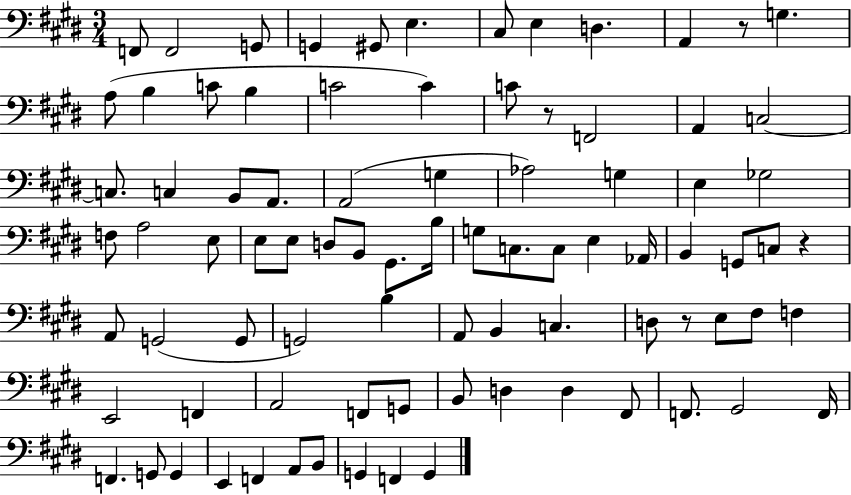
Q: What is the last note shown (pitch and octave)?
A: G2